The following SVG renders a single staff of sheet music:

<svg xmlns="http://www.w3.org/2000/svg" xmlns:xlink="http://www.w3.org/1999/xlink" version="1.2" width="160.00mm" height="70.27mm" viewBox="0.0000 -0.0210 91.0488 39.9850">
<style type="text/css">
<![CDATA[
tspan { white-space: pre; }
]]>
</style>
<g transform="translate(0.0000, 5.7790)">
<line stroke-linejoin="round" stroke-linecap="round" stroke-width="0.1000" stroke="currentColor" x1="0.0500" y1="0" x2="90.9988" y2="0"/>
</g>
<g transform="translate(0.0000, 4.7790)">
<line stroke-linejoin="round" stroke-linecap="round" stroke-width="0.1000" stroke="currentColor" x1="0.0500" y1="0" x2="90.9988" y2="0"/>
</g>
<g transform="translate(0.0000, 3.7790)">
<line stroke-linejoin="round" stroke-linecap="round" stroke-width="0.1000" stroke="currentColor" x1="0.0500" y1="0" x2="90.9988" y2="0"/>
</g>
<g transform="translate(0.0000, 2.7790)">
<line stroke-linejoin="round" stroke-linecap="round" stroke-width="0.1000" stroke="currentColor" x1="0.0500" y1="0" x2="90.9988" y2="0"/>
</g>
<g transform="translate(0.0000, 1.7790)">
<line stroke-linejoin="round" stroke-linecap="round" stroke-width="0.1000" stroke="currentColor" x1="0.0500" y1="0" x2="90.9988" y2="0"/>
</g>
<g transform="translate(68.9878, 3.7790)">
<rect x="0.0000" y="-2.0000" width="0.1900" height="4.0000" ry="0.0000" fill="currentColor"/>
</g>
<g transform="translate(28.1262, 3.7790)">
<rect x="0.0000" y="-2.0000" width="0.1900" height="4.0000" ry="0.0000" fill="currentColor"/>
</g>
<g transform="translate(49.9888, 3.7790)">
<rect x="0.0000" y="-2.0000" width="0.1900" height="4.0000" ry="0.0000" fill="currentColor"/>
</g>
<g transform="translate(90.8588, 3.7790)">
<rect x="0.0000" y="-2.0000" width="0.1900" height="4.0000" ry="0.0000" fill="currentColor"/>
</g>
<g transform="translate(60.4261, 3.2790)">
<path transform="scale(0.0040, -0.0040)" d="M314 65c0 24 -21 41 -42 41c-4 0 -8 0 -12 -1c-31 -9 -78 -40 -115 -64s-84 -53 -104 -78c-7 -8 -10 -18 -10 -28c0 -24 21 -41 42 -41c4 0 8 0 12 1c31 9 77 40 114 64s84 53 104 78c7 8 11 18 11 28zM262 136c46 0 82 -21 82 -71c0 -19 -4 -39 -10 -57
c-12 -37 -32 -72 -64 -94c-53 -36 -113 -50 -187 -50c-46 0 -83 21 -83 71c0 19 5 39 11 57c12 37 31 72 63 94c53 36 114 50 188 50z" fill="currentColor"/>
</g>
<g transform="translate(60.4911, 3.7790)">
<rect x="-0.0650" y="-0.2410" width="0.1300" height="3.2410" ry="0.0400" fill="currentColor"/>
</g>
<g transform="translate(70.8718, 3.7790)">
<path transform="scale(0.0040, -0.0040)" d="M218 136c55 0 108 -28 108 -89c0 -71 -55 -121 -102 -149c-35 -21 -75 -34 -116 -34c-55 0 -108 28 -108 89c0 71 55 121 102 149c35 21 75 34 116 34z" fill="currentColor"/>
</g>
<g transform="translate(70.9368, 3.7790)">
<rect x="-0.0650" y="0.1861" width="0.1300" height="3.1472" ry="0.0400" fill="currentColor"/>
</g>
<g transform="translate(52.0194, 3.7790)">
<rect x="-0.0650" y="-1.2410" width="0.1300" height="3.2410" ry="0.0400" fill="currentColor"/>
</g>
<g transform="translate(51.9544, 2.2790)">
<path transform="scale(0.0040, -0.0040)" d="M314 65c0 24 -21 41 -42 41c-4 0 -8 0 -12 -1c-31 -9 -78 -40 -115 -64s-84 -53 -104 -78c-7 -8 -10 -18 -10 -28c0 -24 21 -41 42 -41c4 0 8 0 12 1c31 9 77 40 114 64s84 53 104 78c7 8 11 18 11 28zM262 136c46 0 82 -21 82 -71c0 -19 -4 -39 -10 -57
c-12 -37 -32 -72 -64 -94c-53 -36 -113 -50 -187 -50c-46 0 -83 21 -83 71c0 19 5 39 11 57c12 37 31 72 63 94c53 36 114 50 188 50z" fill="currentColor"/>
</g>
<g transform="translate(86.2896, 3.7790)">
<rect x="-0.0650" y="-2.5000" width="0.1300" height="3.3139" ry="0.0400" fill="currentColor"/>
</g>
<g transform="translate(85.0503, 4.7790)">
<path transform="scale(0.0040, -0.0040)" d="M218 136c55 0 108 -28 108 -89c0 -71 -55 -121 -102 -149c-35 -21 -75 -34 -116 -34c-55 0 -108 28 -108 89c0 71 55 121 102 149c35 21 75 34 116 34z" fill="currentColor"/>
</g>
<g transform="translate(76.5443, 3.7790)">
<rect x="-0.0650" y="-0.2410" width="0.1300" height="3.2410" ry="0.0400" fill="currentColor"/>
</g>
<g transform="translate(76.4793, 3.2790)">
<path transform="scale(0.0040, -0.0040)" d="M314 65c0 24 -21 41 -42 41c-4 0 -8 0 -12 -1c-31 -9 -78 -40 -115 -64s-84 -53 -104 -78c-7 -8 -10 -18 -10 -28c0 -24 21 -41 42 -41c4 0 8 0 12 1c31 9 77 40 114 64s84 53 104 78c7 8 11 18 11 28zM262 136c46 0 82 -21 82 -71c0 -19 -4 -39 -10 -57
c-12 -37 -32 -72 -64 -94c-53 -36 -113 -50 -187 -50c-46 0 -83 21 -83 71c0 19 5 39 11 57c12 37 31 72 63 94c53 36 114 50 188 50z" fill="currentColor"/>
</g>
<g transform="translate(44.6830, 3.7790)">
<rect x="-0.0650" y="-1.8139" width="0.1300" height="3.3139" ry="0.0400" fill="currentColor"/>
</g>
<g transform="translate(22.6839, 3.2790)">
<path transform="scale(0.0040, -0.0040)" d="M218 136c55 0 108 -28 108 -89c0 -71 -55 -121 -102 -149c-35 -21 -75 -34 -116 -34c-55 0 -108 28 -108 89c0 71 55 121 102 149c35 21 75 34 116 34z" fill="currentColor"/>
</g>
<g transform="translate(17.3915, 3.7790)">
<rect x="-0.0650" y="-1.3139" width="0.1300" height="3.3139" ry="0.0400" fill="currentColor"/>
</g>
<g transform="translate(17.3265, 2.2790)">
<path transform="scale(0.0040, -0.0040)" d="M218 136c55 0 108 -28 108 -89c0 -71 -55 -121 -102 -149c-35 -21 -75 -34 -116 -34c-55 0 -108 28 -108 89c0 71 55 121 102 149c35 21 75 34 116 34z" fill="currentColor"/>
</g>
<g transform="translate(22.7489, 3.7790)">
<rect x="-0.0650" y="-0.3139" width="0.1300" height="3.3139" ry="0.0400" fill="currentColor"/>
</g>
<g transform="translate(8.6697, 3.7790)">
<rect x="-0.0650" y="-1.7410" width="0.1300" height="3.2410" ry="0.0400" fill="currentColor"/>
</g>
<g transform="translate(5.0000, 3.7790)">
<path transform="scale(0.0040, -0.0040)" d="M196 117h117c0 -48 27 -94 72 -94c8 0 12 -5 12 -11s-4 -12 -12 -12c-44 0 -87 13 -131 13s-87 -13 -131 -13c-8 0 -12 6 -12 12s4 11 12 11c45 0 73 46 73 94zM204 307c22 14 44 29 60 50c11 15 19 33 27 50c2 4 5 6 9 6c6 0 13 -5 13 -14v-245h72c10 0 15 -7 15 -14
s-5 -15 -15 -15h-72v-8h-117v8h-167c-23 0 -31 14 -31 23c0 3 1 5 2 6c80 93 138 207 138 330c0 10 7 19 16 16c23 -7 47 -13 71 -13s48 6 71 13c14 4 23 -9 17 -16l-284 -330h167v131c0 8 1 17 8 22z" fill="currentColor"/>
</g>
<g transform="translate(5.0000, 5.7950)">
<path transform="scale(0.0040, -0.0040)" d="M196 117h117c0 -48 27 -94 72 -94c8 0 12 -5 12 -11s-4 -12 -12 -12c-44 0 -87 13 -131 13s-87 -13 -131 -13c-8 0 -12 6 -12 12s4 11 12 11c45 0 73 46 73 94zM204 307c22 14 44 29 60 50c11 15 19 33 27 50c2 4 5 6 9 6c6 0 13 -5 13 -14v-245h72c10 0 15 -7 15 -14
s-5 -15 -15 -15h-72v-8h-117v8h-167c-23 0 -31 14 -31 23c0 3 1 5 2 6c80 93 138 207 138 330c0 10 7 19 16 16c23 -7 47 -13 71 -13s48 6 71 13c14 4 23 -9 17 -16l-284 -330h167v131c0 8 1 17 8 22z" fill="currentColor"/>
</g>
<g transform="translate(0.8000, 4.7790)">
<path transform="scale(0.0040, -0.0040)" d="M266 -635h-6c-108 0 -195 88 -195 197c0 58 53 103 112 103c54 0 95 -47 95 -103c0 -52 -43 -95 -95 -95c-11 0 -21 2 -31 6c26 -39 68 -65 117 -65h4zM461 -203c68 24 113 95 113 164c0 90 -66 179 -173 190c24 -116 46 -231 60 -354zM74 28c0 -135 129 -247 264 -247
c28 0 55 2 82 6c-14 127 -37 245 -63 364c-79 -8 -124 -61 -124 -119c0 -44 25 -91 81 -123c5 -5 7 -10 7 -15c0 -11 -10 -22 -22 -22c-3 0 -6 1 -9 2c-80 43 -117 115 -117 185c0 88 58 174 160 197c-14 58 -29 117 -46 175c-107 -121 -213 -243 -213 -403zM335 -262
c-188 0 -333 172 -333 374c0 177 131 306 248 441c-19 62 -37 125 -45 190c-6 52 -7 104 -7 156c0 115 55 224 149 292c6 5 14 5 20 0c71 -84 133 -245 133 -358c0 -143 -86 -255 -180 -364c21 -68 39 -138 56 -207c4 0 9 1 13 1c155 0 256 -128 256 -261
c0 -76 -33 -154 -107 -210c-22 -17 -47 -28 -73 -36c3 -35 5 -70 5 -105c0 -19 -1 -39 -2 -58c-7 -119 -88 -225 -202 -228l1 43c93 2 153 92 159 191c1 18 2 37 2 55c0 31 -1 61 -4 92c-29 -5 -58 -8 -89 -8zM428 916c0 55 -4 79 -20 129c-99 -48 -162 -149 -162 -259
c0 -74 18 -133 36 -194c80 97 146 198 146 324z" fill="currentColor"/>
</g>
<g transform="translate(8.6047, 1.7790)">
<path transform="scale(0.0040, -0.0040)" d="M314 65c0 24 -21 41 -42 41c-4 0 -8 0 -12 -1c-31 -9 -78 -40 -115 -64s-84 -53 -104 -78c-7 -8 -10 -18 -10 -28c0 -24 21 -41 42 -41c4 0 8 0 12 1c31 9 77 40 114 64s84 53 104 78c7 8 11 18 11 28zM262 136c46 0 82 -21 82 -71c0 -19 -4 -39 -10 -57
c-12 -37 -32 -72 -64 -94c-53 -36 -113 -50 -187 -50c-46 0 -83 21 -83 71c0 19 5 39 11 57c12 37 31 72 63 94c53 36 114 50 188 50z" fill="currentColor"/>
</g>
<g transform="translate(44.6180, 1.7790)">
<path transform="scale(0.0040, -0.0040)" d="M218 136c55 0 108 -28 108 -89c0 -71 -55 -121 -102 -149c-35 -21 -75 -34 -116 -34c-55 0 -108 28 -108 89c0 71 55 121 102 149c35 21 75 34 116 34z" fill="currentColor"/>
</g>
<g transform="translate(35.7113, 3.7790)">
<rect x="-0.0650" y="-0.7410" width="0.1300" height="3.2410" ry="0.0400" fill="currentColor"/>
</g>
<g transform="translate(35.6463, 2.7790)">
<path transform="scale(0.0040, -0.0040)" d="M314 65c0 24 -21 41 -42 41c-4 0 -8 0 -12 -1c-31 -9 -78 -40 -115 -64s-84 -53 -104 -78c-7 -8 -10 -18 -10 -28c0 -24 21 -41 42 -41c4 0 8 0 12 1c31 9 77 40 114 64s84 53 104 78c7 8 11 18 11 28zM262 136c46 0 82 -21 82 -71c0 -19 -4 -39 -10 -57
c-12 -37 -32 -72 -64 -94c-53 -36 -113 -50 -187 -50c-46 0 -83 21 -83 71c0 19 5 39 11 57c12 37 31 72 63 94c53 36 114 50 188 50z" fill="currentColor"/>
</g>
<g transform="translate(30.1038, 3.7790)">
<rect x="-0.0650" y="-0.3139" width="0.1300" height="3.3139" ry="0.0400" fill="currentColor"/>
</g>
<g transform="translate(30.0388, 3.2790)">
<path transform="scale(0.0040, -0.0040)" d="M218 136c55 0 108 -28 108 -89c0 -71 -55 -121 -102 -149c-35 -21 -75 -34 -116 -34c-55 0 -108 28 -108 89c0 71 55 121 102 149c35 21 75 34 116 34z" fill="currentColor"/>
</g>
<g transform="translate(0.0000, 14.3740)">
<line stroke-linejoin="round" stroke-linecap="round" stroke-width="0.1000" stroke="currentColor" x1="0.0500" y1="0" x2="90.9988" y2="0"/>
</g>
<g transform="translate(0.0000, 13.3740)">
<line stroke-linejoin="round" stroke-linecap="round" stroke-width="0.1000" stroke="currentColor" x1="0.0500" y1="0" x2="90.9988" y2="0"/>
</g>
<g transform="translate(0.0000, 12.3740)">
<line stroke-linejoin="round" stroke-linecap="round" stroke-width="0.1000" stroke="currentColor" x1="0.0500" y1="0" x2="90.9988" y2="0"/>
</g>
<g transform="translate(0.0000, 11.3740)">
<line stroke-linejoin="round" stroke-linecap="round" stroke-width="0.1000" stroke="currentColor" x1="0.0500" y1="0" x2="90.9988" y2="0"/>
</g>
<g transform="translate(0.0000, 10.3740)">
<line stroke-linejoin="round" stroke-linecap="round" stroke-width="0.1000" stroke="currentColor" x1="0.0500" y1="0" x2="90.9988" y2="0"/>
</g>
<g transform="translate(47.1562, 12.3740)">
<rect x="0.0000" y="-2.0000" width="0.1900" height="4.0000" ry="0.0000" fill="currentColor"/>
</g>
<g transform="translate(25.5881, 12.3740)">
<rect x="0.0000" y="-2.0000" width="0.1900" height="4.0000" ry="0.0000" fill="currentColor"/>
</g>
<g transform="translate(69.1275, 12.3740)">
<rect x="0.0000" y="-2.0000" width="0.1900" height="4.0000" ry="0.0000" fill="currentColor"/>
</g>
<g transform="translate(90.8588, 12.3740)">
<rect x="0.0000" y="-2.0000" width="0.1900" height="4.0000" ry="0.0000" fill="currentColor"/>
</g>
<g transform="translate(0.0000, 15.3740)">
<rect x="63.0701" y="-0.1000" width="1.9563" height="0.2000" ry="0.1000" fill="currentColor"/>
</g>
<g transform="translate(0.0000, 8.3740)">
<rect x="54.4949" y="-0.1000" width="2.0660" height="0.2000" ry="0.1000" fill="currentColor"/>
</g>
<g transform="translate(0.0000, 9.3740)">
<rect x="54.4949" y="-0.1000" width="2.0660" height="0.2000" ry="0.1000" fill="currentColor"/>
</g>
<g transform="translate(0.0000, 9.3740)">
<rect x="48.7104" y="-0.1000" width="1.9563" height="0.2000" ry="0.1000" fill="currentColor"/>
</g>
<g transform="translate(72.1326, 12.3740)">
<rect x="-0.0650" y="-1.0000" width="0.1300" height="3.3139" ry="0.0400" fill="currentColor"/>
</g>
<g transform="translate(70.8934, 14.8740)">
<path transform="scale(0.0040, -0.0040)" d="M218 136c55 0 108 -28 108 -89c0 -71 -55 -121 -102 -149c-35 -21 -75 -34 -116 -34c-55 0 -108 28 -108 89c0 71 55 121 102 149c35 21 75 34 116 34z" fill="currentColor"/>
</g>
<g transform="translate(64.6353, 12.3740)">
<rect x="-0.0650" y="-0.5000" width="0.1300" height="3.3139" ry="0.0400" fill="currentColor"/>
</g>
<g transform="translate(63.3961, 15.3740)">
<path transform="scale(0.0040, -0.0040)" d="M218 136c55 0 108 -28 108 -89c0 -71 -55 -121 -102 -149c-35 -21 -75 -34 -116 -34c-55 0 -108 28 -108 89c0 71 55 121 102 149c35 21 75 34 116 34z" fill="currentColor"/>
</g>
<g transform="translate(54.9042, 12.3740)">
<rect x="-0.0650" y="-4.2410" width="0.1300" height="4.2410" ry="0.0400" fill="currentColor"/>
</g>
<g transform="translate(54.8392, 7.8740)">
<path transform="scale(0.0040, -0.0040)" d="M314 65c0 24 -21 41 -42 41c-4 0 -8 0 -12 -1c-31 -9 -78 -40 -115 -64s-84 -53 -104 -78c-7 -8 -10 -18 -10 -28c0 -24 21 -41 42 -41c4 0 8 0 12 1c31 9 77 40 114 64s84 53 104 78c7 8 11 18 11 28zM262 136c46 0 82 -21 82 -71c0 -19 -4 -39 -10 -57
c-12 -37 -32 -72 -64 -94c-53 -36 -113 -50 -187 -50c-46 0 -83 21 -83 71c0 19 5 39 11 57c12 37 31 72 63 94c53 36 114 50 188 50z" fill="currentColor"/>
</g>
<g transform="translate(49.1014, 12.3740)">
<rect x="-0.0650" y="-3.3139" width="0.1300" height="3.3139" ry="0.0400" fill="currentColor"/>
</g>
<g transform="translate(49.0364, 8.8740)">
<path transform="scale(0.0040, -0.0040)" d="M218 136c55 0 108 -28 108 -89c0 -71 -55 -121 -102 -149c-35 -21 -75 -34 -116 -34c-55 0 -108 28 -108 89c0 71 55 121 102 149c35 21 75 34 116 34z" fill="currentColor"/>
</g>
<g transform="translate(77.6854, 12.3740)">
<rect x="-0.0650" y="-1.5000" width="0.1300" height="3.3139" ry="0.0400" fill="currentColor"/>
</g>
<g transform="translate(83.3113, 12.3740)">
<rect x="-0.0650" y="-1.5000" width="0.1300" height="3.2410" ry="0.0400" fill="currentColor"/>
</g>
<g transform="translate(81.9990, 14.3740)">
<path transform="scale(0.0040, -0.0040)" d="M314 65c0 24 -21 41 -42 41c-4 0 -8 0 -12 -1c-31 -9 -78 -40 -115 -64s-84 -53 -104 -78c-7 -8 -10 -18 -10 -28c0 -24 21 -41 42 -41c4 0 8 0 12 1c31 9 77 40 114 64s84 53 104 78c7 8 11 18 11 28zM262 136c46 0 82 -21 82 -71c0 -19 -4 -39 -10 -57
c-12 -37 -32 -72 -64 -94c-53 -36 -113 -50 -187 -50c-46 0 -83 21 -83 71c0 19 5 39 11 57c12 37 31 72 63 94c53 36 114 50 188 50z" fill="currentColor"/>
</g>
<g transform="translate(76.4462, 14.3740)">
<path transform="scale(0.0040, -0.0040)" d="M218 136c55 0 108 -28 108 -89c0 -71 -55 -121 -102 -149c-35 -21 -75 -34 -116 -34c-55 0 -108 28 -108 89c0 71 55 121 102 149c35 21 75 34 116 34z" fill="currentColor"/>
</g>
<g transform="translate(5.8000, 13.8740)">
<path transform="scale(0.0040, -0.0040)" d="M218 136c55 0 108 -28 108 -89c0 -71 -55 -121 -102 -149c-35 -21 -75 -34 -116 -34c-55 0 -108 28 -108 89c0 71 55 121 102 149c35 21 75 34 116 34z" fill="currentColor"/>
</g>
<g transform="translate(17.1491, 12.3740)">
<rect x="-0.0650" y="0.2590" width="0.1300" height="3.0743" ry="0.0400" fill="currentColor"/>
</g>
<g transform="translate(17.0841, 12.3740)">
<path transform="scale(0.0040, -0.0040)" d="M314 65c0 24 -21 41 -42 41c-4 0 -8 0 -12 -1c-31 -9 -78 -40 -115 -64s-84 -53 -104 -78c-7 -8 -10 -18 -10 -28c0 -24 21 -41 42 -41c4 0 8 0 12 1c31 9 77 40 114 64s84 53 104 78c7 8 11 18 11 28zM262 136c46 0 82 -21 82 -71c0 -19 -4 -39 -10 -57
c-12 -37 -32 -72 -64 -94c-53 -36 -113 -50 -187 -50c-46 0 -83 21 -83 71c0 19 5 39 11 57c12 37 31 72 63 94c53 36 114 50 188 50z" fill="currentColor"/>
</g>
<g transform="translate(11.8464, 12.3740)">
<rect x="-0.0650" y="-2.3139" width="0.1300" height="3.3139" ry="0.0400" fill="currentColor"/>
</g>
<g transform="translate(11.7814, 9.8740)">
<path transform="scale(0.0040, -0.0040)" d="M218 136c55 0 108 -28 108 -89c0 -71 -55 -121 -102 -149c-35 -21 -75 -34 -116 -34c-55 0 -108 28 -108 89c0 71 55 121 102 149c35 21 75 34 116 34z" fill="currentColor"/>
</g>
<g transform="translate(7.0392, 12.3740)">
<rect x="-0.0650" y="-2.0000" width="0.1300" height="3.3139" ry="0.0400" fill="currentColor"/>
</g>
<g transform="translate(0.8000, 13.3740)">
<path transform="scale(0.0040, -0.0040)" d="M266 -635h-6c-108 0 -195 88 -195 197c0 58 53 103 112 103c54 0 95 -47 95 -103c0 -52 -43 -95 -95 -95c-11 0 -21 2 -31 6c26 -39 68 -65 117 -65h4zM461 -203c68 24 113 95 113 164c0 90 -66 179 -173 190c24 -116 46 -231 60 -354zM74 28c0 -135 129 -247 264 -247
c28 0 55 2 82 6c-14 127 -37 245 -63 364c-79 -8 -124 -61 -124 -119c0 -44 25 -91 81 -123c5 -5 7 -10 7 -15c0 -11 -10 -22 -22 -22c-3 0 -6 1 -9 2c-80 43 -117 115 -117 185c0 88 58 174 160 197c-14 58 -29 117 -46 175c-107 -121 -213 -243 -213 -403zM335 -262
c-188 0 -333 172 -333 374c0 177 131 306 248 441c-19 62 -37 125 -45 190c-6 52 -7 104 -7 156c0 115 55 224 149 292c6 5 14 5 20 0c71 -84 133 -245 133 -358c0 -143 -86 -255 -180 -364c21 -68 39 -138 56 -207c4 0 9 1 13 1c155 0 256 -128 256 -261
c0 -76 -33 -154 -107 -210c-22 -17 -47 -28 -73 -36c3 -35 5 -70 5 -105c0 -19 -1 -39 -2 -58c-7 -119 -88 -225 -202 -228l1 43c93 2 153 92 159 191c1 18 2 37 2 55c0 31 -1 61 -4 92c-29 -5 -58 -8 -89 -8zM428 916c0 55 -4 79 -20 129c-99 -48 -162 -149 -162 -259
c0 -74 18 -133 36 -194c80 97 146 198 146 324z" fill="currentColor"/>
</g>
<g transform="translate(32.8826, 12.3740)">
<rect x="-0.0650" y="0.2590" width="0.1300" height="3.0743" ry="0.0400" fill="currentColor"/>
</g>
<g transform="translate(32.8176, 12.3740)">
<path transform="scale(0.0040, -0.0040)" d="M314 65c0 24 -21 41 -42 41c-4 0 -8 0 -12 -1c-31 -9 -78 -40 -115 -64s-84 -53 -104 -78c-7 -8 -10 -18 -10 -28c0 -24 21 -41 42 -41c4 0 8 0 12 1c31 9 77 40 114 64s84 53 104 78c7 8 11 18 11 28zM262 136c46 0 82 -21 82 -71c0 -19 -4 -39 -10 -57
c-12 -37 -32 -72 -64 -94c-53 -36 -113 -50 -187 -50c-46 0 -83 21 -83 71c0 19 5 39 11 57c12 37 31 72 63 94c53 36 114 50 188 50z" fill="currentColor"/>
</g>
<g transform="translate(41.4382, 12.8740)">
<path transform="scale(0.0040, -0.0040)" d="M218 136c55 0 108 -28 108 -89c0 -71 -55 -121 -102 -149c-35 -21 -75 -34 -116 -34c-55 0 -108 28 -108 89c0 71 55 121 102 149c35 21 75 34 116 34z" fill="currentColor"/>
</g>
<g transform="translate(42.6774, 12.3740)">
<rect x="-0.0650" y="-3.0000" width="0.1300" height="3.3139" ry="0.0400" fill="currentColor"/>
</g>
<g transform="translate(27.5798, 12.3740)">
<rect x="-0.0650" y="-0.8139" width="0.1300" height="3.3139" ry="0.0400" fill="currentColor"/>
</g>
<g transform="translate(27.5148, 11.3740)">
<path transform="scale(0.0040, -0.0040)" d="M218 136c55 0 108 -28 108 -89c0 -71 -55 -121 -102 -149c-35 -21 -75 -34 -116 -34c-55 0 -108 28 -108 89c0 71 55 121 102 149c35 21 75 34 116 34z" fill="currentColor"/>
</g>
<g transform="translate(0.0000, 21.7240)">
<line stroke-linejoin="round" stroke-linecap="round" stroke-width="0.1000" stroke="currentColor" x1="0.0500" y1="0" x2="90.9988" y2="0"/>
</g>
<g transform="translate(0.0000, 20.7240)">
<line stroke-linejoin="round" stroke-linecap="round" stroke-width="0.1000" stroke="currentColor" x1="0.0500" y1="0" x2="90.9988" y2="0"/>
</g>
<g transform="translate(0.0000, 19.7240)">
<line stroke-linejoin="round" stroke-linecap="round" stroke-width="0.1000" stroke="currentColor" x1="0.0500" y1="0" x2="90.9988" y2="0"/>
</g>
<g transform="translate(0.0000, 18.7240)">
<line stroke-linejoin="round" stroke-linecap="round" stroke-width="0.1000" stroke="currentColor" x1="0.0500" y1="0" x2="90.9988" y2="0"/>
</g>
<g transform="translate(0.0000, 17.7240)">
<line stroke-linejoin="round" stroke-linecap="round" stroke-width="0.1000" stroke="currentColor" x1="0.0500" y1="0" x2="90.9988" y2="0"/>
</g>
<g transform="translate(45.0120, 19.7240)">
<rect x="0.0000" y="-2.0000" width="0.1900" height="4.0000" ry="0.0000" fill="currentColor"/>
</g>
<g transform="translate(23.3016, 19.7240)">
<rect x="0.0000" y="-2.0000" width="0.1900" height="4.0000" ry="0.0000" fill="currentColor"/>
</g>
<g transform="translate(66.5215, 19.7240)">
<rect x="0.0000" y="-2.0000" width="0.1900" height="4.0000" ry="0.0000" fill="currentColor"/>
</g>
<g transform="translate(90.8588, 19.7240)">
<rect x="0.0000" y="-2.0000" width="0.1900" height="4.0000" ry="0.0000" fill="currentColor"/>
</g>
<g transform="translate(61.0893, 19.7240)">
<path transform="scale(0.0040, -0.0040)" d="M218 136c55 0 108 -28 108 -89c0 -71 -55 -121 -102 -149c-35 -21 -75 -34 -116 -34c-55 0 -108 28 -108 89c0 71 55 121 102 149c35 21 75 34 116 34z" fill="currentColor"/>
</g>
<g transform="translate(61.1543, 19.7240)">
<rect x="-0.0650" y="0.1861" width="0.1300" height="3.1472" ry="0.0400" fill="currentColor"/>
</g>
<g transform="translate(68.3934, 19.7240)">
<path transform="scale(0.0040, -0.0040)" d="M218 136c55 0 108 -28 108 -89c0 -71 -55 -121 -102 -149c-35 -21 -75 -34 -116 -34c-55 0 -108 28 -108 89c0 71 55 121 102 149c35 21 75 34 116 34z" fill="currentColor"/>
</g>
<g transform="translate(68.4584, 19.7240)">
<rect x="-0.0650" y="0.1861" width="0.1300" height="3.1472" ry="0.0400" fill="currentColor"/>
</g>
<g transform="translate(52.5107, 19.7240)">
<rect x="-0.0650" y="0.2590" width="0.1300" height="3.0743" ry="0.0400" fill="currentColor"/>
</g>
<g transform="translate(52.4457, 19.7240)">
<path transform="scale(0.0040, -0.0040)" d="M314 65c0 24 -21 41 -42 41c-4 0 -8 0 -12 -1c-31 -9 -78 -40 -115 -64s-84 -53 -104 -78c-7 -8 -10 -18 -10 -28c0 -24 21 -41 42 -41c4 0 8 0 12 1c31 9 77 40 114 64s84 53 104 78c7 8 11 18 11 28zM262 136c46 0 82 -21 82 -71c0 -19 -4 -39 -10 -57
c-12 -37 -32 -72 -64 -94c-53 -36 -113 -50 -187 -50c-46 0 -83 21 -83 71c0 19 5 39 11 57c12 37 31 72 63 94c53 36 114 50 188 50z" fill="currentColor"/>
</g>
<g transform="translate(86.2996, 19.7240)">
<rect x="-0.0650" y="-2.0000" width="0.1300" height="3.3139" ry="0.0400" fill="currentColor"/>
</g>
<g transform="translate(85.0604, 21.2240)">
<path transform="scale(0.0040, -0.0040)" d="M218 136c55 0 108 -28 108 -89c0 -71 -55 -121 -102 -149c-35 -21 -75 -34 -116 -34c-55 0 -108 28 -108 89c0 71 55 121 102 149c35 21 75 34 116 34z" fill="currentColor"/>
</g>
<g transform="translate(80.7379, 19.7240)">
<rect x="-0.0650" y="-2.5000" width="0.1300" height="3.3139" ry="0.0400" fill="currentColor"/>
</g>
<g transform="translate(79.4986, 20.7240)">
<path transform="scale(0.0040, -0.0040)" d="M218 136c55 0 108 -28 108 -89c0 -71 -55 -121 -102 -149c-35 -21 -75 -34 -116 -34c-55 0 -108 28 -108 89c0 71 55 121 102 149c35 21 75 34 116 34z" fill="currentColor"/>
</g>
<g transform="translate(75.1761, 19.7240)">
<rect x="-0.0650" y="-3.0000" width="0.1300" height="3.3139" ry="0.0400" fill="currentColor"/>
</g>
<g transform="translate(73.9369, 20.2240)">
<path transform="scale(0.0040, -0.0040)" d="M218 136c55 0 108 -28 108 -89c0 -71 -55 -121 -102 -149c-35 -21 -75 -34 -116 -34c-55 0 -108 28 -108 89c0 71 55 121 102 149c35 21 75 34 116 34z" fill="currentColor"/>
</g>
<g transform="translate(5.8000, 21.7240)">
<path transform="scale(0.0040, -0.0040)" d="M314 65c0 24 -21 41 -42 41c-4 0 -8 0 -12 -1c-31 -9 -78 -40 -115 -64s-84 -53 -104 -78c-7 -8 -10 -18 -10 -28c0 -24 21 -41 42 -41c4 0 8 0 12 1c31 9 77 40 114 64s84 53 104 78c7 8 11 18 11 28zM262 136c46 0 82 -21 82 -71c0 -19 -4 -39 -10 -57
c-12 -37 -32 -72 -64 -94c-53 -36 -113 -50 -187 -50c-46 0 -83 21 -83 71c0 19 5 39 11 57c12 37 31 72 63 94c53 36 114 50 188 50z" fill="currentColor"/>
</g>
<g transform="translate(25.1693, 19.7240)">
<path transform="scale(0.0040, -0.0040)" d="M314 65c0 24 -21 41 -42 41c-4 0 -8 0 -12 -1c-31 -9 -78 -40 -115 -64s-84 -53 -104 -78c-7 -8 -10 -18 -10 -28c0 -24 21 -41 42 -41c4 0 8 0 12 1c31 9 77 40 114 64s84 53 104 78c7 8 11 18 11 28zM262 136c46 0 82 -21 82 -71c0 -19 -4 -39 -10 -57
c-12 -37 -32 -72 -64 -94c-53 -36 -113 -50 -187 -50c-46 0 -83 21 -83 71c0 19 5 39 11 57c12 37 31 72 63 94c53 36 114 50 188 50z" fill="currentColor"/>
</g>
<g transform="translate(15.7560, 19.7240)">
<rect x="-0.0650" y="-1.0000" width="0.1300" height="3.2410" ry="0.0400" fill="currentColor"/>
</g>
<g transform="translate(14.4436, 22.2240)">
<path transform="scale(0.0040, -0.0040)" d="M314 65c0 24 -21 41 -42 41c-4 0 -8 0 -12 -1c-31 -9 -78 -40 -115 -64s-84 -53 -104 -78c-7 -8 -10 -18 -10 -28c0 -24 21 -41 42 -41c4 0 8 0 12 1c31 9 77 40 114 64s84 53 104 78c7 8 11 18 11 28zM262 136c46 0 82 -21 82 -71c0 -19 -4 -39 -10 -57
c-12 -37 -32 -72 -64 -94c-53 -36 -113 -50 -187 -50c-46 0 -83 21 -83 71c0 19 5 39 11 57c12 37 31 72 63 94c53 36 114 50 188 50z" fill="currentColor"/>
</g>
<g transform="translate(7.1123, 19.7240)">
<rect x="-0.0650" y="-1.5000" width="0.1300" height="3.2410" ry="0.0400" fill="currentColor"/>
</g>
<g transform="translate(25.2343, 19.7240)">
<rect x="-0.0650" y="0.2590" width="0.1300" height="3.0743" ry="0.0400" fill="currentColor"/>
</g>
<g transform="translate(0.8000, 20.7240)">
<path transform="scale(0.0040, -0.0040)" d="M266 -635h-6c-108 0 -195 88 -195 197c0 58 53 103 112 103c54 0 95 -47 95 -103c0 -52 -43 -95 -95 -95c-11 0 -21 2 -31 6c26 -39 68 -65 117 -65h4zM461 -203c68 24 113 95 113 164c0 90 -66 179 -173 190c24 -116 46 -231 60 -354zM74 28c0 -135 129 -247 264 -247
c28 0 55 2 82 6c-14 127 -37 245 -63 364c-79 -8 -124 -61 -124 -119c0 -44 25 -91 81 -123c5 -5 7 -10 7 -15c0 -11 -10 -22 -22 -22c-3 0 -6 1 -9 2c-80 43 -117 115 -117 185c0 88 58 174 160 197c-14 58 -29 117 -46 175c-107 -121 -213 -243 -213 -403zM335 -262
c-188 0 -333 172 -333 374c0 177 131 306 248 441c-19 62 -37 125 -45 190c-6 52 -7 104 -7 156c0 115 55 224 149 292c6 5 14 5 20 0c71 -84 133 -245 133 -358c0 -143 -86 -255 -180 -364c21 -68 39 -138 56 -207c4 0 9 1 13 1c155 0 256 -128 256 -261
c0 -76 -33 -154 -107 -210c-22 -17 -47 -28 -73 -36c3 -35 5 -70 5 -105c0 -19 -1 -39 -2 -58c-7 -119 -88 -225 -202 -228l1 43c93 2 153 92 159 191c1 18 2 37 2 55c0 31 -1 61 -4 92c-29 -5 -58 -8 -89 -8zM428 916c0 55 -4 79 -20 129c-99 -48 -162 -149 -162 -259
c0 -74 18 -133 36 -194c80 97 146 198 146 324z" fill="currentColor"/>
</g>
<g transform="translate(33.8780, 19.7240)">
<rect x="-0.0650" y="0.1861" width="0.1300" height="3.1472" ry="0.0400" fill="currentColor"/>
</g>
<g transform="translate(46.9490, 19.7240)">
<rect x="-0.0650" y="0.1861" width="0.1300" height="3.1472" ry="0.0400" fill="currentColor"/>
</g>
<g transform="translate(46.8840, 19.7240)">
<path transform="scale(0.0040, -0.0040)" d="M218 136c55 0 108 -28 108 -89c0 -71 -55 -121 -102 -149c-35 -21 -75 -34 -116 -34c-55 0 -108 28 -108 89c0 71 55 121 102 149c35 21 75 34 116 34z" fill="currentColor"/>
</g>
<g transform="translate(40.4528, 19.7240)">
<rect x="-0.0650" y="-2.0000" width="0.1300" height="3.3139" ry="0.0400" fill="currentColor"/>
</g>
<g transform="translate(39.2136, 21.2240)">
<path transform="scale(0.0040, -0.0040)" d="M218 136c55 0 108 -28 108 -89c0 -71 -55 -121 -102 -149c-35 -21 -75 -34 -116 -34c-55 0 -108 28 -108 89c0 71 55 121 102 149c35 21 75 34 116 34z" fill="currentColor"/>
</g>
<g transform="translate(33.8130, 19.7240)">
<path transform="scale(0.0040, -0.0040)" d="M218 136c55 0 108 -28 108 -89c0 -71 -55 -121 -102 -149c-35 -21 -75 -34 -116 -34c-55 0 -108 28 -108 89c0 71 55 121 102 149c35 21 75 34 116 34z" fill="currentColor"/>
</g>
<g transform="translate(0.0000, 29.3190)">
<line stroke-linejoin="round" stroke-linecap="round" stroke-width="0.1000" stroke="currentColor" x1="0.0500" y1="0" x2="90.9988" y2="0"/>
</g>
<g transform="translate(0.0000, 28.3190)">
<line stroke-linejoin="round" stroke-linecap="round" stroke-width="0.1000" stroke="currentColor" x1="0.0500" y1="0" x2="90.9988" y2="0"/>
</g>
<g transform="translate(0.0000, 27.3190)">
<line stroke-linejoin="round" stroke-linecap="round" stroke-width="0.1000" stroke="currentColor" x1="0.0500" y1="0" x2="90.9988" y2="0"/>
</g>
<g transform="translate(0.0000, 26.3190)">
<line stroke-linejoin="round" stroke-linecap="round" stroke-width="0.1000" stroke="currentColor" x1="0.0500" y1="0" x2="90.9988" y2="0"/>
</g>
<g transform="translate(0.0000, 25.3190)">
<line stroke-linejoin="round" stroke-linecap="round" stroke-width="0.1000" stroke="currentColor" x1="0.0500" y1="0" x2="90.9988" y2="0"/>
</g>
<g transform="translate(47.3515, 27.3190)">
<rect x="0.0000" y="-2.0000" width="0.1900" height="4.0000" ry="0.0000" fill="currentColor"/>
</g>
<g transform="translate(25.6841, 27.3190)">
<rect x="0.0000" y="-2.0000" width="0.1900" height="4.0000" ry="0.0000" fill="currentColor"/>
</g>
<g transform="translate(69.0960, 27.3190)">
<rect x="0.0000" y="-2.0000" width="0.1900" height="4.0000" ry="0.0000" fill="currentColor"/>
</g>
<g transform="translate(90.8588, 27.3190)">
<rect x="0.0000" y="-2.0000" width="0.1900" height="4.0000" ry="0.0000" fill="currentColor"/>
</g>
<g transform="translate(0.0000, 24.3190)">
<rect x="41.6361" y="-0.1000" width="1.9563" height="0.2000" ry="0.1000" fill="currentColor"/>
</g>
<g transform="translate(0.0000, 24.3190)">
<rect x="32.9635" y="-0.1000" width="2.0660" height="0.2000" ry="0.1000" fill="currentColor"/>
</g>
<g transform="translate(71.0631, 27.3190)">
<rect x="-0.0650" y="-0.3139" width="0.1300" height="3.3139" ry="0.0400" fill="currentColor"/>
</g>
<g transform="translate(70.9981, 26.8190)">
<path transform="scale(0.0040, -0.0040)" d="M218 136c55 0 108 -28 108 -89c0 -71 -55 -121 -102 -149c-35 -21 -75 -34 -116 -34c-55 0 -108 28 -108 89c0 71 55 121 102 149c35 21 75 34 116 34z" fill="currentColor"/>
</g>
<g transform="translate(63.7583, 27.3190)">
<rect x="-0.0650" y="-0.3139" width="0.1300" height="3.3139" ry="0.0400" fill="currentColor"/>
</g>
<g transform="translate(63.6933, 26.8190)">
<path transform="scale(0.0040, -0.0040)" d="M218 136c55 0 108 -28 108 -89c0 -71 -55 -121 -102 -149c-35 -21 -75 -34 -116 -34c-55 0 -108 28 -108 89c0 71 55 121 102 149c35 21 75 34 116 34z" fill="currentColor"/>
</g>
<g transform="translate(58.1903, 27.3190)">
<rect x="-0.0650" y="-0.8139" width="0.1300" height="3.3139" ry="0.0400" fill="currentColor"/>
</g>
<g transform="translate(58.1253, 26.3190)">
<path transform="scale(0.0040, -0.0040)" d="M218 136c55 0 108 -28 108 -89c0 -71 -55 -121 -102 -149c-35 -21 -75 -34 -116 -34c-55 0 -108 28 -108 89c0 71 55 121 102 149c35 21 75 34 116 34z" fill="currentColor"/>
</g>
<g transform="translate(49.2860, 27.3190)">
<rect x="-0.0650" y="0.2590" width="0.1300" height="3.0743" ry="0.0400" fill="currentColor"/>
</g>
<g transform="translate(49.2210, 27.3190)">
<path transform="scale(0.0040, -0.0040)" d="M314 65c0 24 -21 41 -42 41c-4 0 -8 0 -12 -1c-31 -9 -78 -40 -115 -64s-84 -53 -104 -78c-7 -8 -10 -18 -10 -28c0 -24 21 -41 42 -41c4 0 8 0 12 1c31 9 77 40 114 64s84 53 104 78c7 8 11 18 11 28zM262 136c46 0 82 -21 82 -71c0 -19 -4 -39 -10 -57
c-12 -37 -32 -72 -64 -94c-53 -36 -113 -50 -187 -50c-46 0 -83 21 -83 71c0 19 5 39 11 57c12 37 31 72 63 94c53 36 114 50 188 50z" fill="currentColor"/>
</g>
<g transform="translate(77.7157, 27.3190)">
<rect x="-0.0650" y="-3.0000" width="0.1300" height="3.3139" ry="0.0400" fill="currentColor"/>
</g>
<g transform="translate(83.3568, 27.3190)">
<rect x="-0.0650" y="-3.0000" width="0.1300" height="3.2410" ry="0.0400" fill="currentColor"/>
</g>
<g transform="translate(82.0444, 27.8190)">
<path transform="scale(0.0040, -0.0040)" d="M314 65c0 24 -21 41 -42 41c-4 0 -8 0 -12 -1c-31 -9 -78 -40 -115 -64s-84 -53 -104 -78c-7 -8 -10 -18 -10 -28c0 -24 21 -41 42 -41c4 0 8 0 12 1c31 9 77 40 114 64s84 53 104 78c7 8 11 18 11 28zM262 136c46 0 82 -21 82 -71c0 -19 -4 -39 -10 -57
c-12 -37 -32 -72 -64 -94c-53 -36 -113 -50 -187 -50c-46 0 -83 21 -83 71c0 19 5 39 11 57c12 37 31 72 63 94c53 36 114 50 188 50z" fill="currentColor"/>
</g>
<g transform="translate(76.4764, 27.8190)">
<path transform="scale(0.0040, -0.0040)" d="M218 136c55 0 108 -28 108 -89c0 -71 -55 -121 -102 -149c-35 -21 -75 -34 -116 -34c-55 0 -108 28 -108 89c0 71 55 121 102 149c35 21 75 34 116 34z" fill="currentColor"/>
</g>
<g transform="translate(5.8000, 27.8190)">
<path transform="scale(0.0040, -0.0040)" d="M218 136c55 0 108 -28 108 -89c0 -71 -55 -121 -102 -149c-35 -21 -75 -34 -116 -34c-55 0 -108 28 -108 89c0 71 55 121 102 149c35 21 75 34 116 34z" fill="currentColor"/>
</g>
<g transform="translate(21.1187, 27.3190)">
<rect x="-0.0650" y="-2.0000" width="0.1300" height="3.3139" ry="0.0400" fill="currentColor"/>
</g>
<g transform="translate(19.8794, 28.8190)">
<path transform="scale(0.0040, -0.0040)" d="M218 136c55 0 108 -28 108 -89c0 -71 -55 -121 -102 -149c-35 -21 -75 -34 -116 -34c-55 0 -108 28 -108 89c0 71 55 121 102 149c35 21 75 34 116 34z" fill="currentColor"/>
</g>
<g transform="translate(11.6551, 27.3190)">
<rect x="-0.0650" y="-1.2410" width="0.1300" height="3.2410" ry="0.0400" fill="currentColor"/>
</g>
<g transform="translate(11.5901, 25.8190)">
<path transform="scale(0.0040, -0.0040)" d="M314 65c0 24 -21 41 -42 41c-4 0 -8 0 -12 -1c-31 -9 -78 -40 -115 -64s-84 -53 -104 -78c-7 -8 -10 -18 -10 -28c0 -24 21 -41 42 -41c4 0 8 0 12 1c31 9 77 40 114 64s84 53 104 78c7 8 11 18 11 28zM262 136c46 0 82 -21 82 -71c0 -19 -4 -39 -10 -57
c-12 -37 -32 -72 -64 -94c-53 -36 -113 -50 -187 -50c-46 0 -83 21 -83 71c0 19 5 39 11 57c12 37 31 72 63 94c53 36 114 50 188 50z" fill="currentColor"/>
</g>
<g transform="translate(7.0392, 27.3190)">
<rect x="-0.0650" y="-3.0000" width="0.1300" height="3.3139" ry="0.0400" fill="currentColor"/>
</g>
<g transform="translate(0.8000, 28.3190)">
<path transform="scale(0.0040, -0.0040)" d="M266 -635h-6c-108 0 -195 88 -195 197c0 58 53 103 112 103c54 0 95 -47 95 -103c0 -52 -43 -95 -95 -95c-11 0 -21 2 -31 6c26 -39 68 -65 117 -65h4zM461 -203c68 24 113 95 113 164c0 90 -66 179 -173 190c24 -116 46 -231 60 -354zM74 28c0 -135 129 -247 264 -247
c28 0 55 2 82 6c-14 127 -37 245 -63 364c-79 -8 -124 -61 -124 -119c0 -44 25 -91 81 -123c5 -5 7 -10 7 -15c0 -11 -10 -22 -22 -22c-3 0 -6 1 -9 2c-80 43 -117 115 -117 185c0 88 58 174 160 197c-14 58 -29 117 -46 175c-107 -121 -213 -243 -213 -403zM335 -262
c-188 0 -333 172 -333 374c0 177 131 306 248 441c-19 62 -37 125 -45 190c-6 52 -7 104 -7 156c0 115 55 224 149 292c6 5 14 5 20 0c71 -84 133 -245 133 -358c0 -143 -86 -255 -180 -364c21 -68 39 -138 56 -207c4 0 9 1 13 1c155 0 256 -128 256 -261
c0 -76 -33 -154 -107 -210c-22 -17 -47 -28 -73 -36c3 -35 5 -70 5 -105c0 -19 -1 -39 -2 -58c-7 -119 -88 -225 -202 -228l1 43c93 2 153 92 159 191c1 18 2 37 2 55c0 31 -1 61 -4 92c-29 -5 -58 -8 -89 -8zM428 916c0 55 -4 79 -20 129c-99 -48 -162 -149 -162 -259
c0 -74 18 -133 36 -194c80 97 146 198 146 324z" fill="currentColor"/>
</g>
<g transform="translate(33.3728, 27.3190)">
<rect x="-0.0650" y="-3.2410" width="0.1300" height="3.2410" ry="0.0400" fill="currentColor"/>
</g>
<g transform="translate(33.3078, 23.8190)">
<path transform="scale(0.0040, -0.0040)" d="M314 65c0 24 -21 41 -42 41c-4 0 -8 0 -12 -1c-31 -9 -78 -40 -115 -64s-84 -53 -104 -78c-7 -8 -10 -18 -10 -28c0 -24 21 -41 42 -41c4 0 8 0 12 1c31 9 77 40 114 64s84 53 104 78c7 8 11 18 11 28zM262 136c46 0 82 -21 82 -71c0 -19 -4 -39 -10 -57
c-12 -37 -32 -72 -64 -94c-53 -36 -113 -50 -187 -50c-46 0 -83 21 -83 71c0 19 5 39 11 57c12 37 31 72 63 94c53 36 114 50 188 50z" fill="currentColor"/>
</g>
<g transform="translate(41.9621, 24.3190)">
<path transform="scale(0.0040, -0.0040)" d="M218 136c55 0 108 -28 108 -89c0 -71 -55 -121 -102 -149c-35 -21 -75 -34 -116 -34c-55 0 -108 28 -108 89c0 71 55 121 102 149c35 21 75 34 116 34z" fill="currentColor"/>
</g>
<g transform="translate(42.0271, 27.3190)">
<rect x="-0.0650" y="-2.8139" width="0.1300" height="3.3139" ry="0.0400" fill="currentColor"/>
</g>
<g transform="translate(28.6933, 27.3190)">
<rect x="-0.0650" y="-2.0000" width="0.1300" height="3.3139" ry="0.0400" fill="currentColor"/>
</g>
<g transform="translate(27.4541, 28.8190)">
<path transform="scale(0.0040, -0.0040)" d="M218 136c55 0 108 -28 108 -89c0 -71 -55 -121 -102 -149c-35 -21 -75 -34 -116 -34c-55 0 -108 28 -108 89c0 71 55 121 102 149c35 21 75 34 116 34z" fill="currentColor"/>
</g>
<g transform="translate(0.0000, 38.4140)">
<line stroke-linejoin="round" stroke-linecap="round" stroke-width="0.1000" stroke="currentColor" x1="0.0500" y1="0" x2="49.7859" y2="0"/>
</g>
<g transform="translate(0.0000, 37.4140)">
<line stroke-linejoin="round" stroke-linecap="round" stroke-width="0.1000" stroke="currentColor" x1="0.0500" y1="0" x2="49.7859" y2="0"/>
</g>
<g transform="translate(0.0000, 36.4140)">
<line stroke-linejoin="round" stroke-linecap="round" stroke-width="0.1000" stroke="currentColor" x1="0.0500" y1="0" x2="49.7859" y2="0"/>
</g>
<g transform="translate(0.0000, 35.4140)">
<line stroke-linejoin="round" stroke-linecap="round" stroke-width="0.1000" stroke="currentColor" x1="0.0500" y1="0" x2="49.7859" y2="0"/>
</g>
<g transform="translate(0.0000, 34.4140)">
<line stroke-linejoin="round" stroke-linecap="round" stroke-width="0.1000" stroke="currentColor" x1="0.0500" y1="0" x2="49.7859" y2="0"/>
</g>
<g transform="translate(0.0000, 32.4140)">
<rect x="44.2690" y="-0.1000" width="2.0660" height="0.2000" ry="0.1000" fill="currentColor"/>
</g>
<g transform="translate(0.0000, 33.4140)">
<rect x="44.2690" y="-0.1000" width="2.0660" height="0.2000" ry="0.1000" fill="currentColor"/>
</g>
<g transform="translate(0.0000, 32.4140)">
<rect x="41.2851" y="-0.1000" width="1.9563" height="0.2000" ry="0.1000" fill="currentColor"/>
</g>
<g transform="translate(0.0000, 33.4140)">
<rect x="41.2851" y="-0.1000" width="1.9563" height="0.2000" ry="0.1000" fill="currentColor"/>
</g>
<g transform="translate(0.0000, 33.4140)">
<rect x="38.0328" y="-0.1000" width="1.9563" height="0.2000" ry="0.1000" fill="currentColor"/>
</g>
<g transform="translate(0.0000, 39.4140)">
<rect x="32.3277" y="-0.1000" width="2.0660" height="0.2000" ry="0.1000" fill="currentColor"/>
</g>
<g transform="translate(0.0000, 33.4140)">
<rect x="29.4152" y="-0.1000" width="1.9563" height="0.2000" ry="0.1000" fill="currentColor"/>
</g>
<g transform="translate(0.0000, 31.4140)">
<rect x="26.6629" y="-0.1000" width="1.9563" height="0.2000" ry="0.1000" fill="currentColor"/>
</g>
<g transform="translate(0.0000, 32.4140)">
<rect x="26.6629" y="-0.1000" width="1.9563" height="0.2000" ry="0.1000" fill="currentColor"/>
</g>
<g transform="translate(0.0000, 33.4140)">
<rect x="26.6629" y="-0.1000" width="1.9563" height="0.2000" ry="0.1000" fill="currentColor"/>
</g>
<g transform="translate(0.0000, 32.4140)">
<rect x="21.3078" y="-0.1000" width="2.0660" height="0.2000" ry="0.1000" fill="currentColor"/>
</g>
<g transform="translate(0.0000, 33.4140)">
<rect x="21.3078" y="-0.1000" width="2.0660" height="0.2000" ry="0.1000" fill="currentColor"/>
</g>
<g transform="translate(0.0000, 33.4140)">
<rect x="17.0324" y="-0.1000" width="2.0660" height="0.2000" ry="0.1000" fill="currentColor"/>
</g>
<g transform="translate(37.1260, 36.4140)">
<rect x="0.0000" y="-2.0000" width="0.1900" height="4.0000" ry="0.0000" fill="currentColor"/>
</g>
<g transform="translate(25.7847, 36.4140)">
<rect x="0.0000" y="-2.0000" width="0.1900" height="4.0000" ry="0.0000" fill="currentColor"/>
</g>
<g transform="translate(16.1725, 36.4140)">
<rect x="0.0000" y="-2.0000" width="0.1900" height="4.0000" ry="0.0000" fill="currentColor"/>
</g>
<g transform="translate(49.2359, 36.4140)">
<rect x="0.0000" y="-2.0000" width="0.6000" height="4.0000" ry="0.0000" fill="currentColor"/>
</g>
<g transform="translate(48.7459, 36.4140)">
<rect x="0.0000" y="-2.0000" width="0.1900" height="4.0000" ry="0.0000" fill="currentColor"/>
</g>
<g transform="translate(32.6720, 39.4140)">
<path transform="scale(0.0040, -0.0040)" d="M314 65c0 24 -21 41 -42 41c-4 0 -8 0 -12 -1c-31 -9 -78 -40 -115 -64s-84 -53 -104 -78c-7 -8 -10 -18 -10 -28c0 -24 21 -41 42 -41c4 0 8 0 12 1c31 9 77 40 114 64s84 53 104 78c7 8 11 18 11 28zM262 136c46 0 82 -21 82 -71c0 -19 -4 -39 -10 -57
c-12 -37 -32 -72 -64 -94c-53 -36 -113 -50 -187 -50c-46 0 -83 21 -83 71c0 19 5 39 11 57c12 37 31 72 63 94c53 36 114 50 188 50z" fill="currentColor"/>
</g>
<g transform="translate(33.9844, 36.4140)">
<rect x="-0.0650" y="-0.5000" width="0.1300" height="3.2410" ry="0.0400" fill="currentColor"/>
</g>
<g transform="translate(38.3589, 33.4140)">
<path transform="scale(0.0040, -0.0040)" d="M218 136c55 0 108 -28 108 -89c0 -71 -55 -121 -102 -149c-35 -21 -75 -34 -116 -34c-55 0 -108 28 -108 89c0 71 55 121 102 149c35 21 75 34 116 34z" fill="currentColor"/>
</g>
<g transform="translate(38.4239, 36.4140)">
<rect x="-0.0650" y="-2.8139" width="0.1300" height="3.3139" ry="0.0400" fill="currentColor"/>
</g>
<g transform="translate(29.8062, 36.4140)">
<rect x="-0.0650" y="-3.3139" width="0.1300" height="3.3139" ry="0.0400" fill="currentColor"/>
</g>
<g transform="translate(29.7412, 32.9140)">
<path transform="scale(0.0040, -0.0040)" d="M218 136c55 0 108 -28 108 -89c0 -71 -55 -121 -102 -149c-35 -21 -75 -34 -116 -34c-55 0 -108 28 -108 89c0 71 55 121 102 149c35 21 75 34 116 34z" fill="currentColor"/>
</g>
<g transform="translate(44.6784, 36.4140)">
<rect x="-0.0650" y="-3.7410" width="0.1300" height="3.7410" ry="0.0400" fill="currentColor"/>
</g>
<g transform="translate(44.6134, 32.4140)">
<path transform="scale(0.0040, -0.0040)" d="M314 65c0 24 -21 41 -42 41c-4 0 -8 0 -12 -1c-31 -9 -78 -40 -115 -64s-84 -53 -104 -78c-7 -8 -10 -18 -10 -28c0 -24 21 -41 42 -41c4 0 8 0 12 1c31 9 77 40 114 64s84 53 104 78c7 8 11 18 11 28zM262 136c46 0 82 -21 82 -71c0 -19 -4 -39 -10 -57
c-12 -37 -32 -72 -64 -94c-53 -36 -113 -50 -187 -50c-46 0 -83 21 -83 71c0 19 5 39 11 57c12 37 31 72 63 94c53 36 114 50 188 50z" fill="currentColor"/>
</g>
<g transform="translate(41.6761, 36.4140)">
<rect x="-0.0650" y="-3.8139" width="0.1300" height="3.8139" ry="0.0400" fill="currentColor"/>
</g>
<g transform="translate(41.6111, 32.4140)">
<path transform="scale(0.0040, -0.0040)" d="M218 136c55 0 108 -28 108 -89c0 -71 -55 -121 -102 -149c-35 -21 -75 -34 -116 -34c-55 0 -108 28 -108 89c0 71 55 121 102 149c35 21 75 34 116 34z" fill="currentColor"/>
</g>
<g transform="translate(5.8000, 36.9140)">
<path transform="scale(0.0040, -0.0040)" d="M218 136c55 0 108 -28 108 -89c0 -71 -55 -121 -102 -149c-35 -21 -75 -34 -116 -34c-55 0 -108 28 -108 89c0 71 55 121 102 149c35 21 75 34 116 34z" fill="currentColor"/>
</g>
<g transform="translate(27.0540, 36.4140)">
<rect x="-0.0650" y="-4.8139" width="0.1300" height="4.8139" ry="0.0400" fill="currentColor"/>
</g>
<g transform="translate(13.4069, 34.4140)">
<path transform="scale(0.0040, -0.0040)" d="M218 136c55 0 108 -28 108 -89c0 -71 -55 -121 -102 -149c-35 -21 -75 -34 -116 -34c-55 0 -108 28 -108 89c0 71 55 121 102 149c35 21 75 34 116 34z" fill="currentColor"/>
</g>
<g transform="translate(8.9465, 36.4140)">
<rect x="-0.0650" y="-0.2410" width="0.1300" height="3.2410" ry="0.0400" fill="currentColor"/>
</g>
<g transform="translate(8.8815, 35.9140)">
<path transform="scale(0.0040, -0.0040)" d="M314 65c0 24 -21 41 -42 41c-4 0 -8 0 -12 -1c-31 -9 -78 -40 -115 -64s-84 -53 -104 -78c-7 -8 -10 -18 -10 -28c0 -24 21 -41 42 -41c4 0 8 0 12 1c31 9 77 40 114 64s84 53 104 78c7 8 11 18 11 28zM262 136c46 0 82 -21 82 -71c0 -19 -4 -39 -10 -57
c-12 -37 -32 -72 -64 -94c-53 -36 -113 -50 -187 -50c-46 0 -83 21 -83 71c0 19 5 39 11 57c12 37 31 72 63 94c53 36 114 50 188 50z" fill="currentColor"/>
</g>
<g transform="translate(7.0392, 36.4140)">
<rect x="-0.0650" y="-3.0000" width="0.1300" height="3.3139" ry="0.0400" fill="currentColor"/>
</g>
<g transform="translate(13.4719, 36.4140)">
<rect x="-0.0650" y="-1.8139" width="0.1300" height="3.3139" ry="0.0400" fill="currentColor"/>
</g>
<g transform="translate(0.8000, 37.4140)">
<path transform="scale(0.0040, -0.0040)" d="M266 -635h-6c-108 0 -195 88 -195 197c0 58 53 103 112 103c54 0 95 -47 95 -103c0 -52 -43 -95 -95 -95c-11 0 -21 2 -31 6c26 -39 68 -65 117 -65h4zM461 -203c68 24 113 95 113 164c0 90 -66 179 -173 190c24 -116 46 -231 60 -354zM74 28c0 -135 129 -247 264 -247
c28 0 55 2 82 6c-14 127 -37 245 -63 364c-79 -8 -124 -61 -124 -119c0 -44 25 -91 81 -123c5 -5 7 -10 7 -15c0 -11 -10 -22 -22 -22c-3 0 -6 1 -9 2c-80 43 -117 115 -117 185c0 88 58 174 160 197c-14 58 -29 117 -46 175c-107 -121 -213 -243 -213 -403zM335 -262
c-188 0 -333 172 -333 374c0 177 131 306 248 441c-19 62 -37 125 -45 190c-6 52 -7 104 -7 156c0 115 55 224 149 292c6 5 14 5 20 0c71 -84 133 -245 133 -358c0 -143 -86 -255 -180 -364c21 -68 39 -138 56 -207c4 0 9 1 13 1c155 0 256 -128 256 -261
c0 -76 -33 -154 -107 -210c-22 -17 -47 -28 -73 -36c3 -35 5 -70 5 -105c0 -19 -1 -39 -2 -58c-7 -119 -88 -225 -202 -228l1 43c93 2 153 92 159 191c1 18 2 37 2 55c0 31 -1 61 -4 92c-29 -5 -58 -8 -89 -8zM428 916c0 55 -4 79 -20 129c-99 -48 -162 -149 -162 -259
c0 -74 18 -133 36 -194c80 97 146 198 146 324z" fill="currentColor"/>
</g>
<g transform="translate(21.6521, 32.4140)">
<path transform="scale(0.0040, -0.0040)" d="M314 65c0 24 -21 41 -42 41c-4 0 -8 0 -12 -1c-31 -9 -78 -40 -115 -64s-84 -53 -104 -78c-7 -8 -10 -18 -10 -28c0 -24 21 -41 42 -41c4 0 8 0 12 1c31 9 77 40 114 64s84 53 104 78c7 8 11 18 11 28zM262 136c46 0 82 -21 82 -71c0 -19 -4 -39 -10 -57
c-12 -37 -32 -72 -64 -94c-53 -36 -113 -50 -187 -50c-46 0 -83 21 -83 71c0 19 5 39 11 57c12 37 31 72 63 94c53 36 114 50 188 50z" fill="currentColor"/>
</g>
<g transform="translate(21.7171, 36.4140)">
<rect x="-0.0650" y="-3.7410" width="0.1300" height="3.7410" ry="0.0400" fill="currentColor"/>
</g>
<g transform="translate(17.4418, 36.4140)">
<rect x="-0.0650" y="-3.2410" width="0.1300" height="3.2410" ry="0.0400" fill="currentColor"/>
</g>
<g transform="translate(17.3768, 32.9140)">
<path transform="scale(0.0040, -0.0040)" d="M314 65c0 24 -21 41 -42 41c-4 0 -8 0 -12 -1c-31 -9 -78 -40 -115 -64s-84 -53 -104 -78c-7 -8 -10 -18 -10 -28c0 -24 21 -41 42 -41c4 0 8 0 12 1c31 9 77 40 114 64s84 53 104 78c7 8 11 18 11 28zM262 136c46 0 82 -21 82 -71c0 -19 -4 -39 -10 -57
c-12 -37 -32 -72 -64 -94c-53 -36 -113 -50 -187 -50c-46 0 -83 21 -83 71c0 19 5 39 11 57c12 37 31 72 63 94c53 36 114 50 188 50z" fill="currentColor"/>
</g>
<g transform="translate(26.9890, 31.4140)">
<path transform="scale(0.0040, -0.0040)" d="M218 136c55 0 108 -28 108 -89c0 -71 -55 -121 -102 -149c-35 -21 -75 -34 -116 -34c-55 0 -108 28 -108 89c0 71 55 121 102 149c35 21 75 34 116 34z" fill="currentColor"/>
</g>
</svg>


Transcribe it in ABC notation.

X:1
T:
M:4/4
L:1/8
K:C
f4 e2 c2 | c2 d4 f2 | e4 c4 | B2 c4 G2 |
F2 g2 B4 | d2 B4 A2 | b2 d'4 C2 | D2 E2 E4 |
E4 D4 | B4 B2 F2 | B2 B4 B2 | B2 A2 G2 F2 |
A2 e4 F2 | F2 b4 a2 | B4 d2 c2 | c2 A2 A4 |
A2 c4 f2 | b4 c'4 | e'2 b2 C4 | a2 c'2 c'4 |]